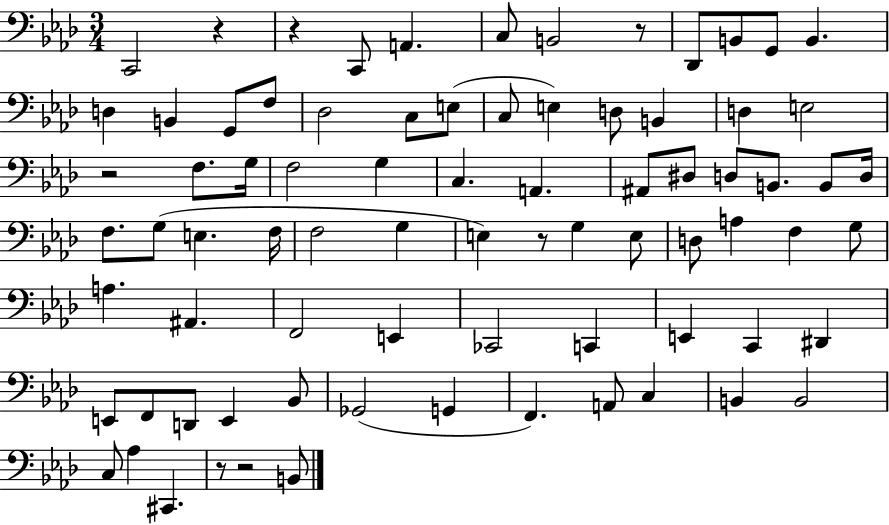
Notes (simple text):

C2/h R/q R/q C2/e A2/q. C3/e B2/h R/e Db2/e B2/e G2/e B2/q. D3/q B2/q G2/e F3/e Db3/h C3/e E3/e C3/e E3/q D3/e B2/q D3/q E3/h R/h F3/e. G3/s F3/h G3/q C3/q. A2/q. A#2/e D#3/e D3/e B2/e. B2/e D3/s F3/e. G3/e E3/q. F3/s F3/h G3/q E3/q R/e G3/q E3/e D3/e A3/q F3/q G3/e A3/q. A#2/q. F2/h E2/q Cb2/h C2/q E2/q C2/q D#2/q E2/e F2/e D2/e E2/q Bb2/e Gb2/h G2/q F2/q. A2/e C3/q B2/q B2/h C3/e Ab3/q C#2/q. R/e R/h B2/e